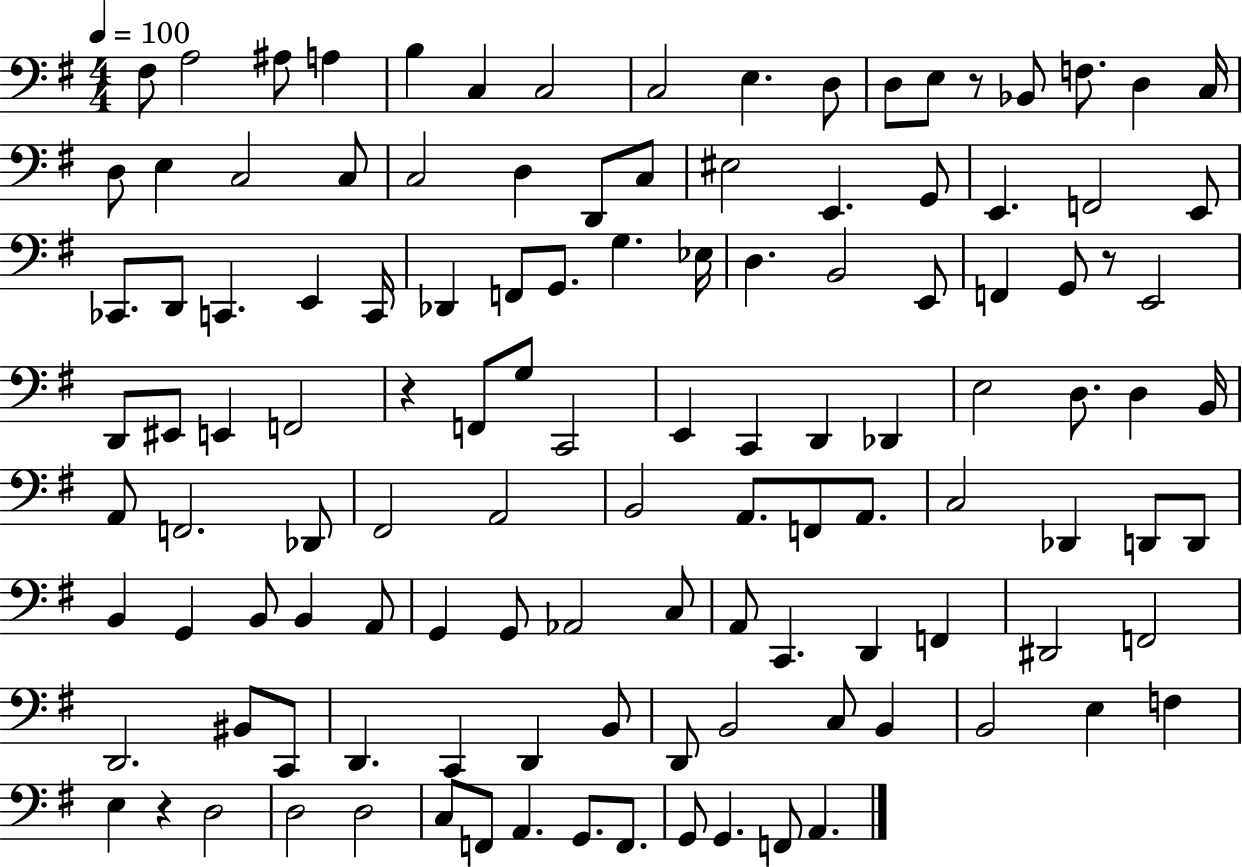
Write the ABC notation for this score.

X:1
T:
M:4/4
L:1/8
Q:1/4=100
K:G clef=bass
F, A,4 ^A, =A,2 | B,2 C,2 C,4 | C,4 E,3 D, | D, E, z _B,, =F,3/2 D,2 C,/2 |
D, E,2 C,4 C, | C,4 D,2 D,, C, | ^E,4 =E,,3 G,, | E,,3 =F,,4 E,, |
_C,,3/2 D,, =C,,3 E,,2 =C,,/2 | _D,,2 =F,, G,,3/2 G,3 _E,/2 | D,3 B,,4 E,, | =F,,2 G,, z E,,4 |
D,, ^E,, =E,,2 =F,,4 | z2 =F,, G, C,,4 | E,,2 C,,2 D,,2 _D,,2 | E,4 D,3/2 D,2 B,,/2 |
A,, =F,,6 _D,, | F,,4 A,,4 | B,,4 A,,3/2 =F,, A,,3/2 | C,4 _D,,2 =D,, =D,, |
B,,2 G,,2 B,, B,,2 A,, | G,,2 G,, _A,,4 C, | A,, C,,3 D,,2 =F,,2 | ^D,,4 =F,,4 |
D,,6 ^B,, C,, | D,,3 C,,2 D,,2 B,, | D,, B,,4 C, B,,2 | B,,4 E,2 =F,2 |
E,2 z2 D,4 | D,4 D,4 | C, =F,, A,,3 G,,3/2 =F,,3/2 | G,, G,,3 =F,, A,,3 |]